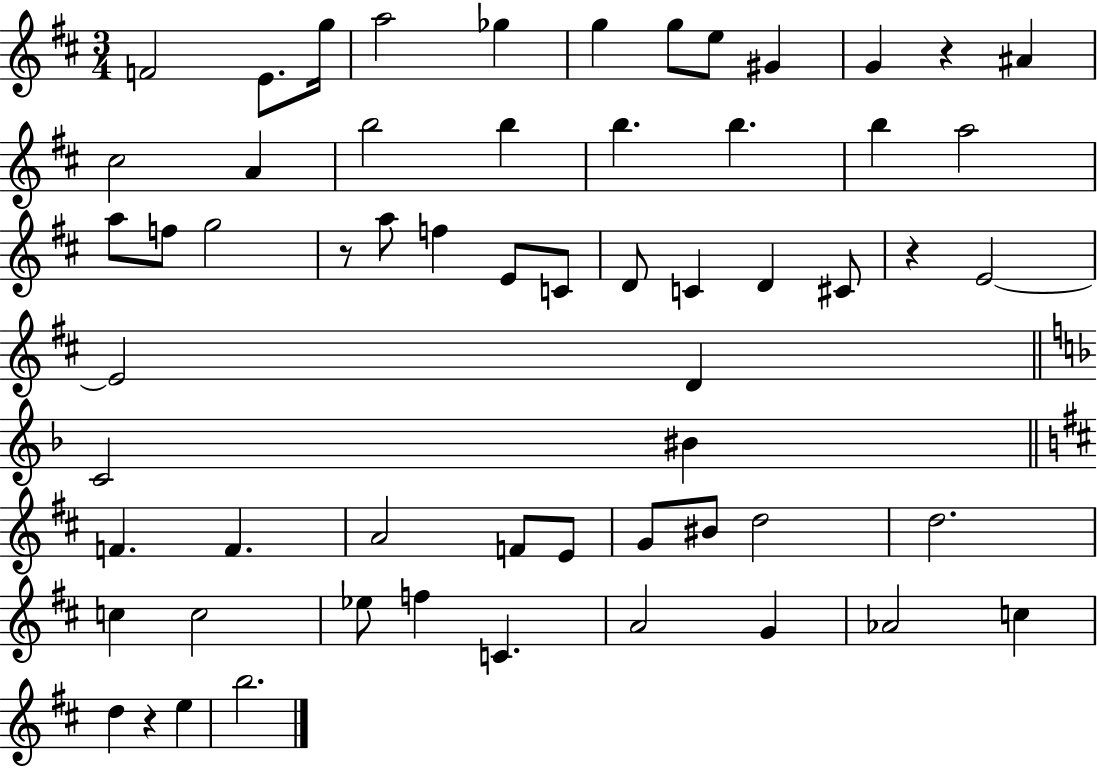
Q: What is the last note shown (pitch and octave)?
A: B5